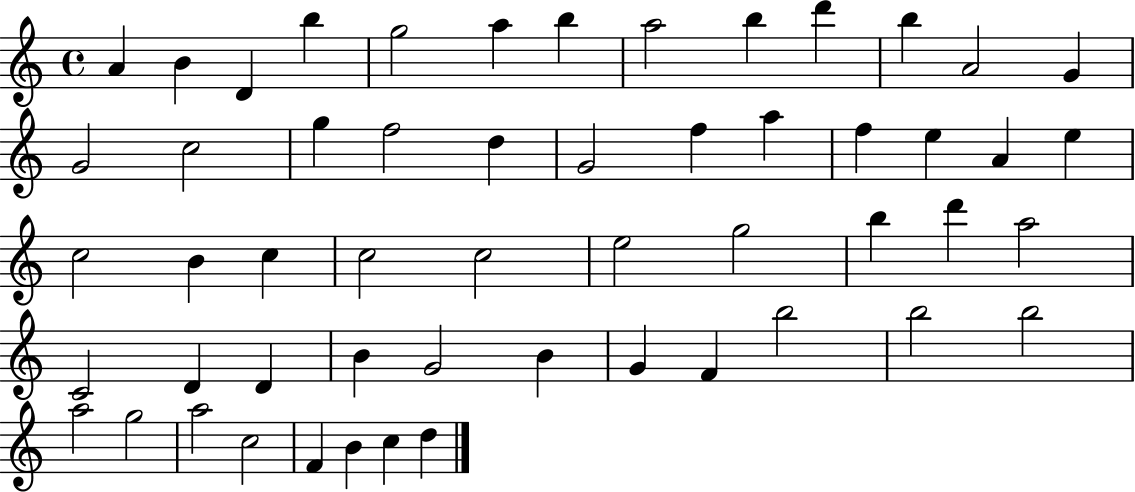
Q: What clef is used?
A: treble